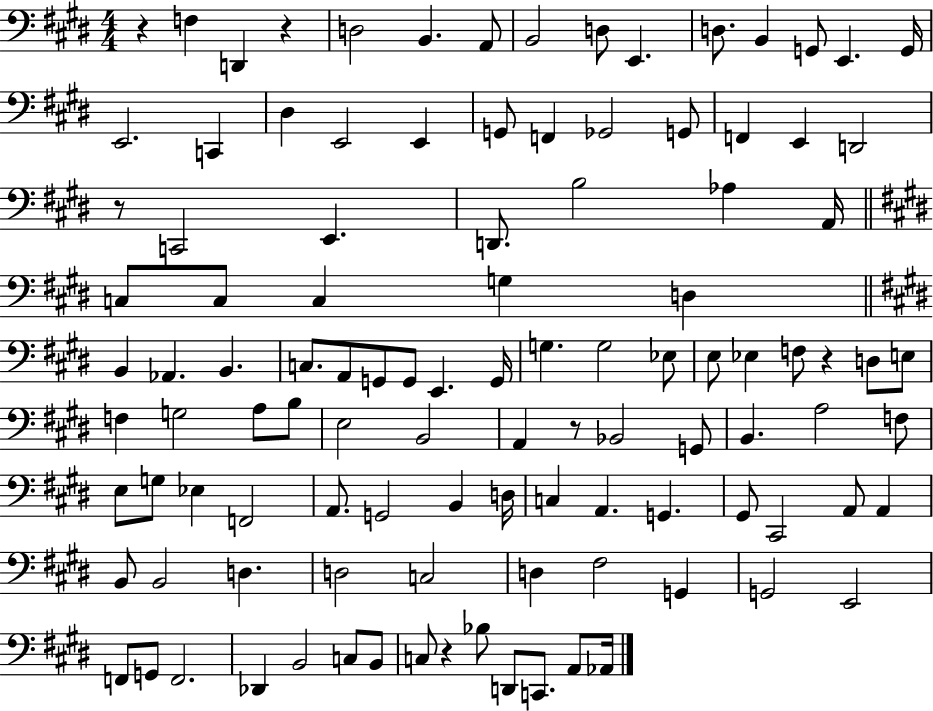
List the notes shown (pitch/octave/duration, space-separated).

R/q F3/q D2/q R/q D3/h B2/q. A2/e B2/h D3/e E2/q. D3/e. B2/q G2/e E2/q. G2/s E2/h. C2/q D#3/q E2/h E2/q G2/e F2/q Gb2/h G2/e F2/q E2/q D2/h R/e C2/h E2/q. D2/e. B3/h Ab3/q A2/s C3/e C3/e C3/q G3/q D3/q B2/q Ab2/q. B2/q. C3/e. A2/e G2/e G2/e E2/q. G2/s G3/q. G3/h Eb3/e E3/e Eb3/q F3/e R/q D3/e E3/e F3/q G3/h A3/e B3/e E3/h B2/h A2/q R/e Bb2/h G2/e B2/q. A3/h F3/e E3/e G3/e Eb3/q F2/h A2/e. G2/h B2/q D3/s C3/q A2/q. G2/q. G#2/e C#2/h A2/e A2/q B2/e B2/h D3/q. D3/h C3/h D3/q F#3/h G2/q G2/h E2/h F2/e G2/e F2/h. Db2/q B2/h C3/e B2/e C3/e R/q Bb3/e D2/e C2/e. A2/e Ab2/s